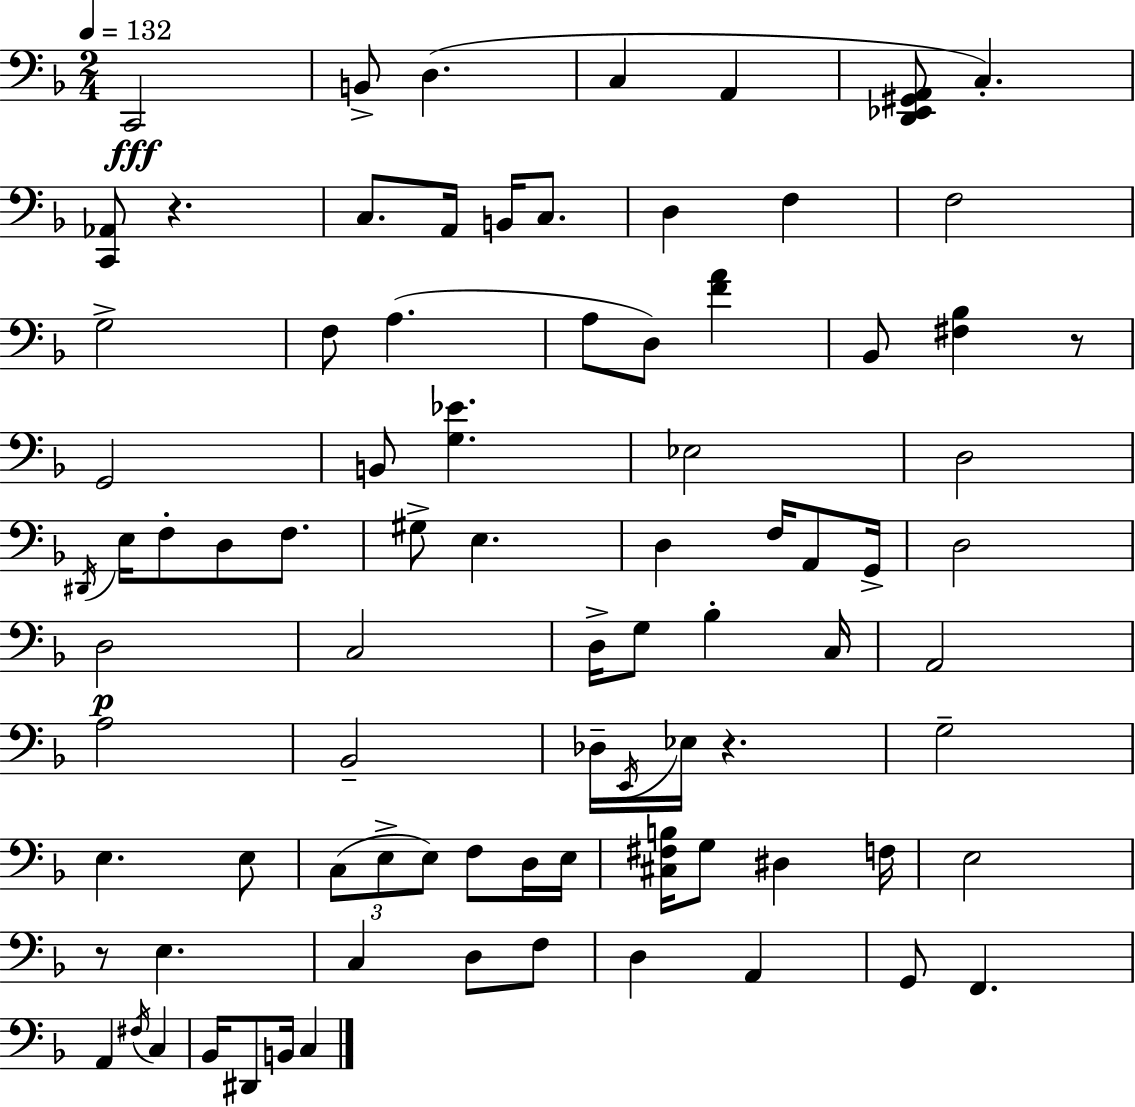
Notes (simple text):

C2/h B2/e D3/q. C3/q A2/q [D2,Eb2,G#2,A2]/e C3/q. [C2,Ab2]/e R/q. C3/e. A2/s B2/s C3/e. D3/q F3/q F3/h G3/h F3/e A3/q. A3/e D3/e [F4,A4]/q Bb2/e [F#3,Bb3]/q R/e G2/h B2/e [G3,Eb4]/q. Eb3/h D3/h {D#2/s} E3/s F3/e D3/e F3/e. G#3/e E3/q. D3/q F3/s A2/e G2/s D3/h D3/h C3/h D3/s G3/e Bb3/q C3/s A2/h A3/h Bb2/h Db3/s {E2/s} Eb3/s R/q. G3/h E3/q. E3/e 3(C3/e E3/e E3/e) F3/e D3/s E3/s [C#3,F#3,B3]/s G3/e D#3/q F3/s E3/h R/e E3/q. C3/q D3/e F3/e D3/q A2/q G2/e F2/q. A2/q {F#3/s} C3/q Bb2/s D#2/e B2/s C3/q